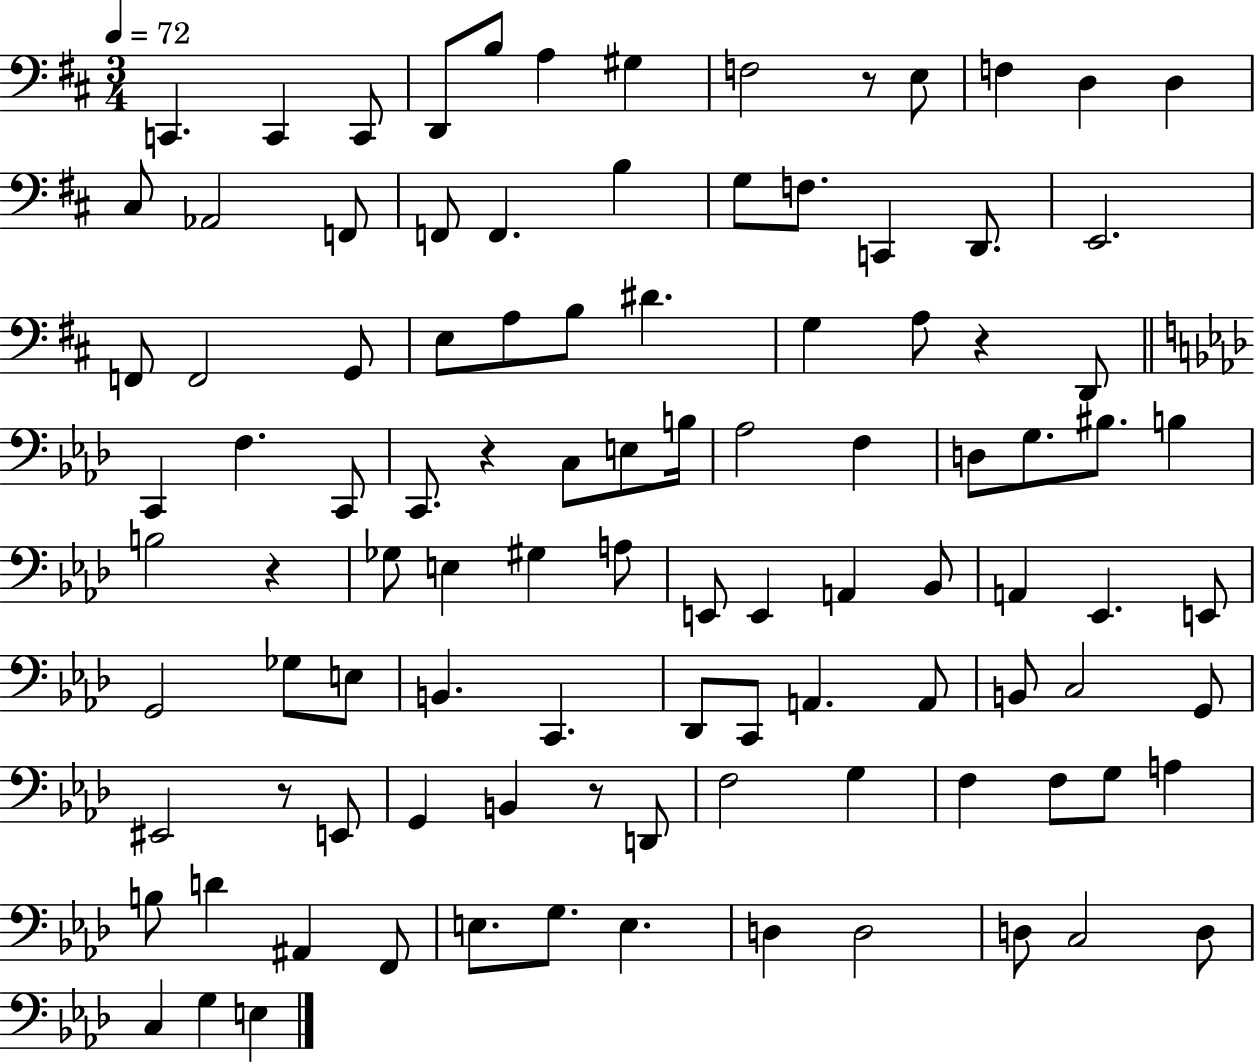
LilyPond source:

{
  \clef bass
  \numericTimeSignature
  \time 3/4
  \key d \major
  \tempo 4 = 72
  c,4. c,4 c,8 | d,8 b8 a4 gis4 | f2 r8 e8 | f4 d4 d4 | \break cis8 aes,2 f,8 | f,8 f,4. b4 | g8 f8. c,4 d,8. | e,2. | \break f,8 f,2 g,8 | e8 a8 b8 dis'4. | g4 a8 r4 d,8 | \bar "||" \break \key f \minor c,4 f4. c,8 | c,8. r4 c8 e8 b16 | aes2 f4 | d8 g8. bis8. b4 | \break b2 r4 | ges8 e4 gis4 a8 | e,8 e,4 a,4 bes,8 | a,4 ees,4. e,8 | \break g,2 ges8 e8 | b,4. c,4. | des,8 c,8 a,4. a,8 | b,8 c2 g,8 | \break eis,2 r8 e,8 | g,4 b,4 r8 d,8 | f2 g4 | f4 f8 g8 a4 | \break b8 d'4 ais,4 f,8 | e8. g8. e4. | d4 d2 | d8 c2 d8 | \break c4 g4 e4 | \bar "|."
}